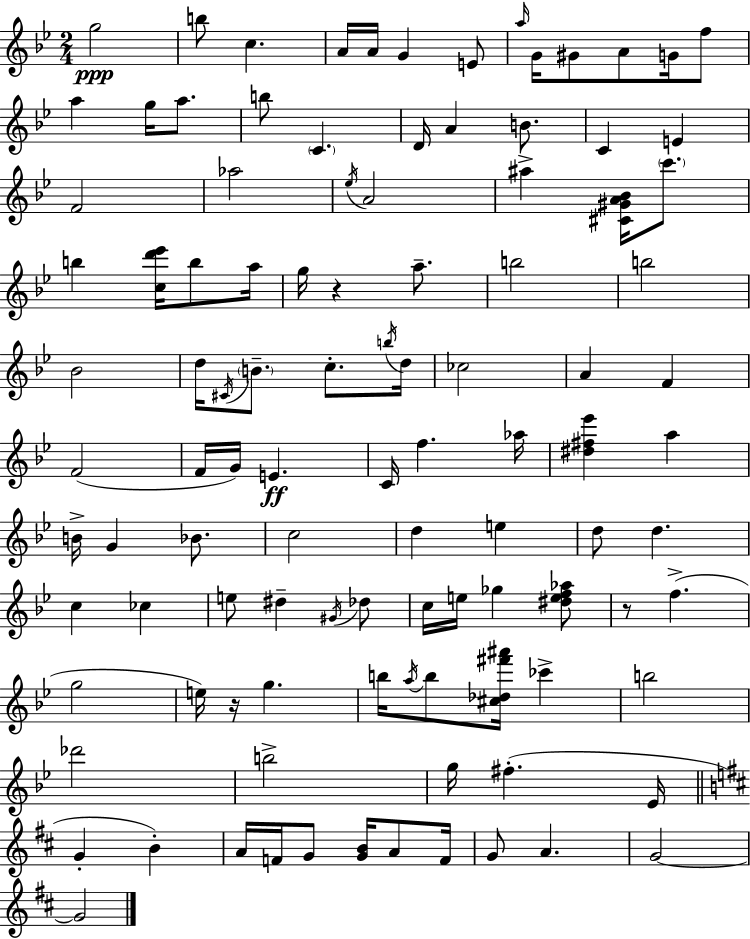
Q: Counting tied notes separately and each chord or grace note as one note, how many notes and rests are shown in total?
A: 105